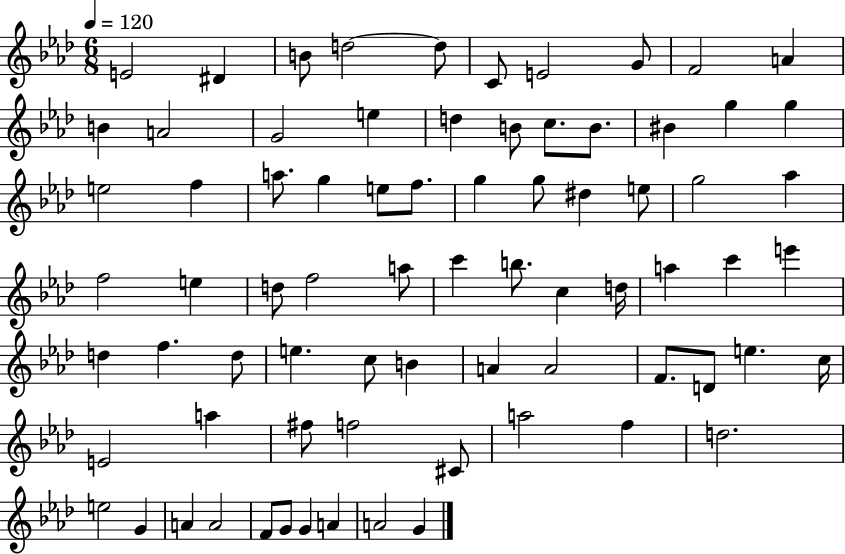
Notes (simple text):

E4/h D#4/q B4/e D5/h D5/e C4/e E4/h G4/e F4/h A4/q B4/q A4/h G4/h E5/q D5/q B4/e C5/e. B4/e. B#4/q G5/q G5/q E5/h F5/q A5/e. G5/q E5/e F5/e. G5/q G5/e D#5/q E5/e G5/h Ab5/q F5/h E5/q D5/e F5/h A5/e C6/q B5/e. C5/q D5/s A5/q C6/q E6/q D5/q F5/q. D5/e E5/q. C5/e B4/q A4/q A4/h F4/e. D4/e E5/q. C5/s E4/h A5/q F#5/e F5/h C#4/e A5/h F5/q D5/h. E5/h G4/q A4/q A4/h F4/e G4/e G4/q A4/q A4/h G4/q